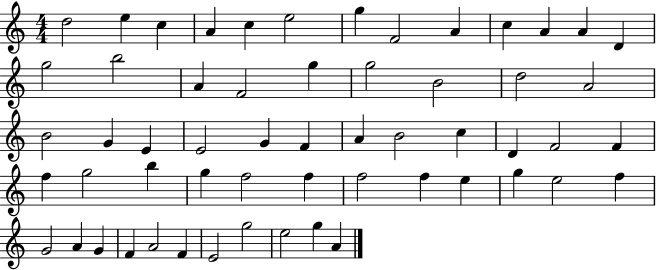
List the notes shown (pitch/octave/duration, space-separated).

D5/h E5/q C5/q A4/q C5/q E5/h G5/q F4/h A4/q C5/q A4/q A4/q D4/q G5/h B5/h A4/q F4/h G5/q G5/h B4/h D5/h A4/h B4/h G4/q E4/q E4/h G4/q F4/q A4/q B4/h C5/q D4/q F4/h F4/q F5/q G5/h B5/q G5/q F5/h F5/q F5/h F5/q E5/q G5/q E5/h F5/q G4/h A4/q G4/q F4/q A4/h F4/q E4/h G5/h E5/h G5/q A4/q